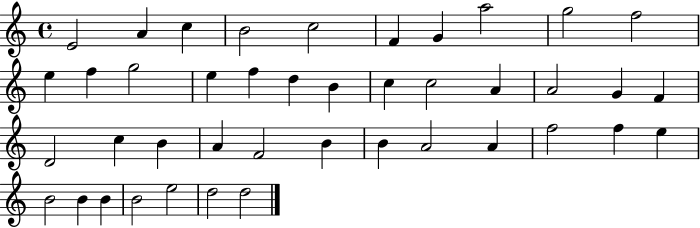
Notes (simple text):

E4/h A4/q C5/q B4/h C5/h F4/q G4/q A5/h G5/h F5/h E5/q F5/q G5/h E5/q F5/q D5/q B4/q C5/q C5/h A4/q A4/h G4/q F4/q D4/h C5/q B4/q A4/q F4/h B4/q B4/q A4/h A4/q F5/h F5/q E5/q B4/h B4/q B4/q B4/h E5/h D5/h D5/h